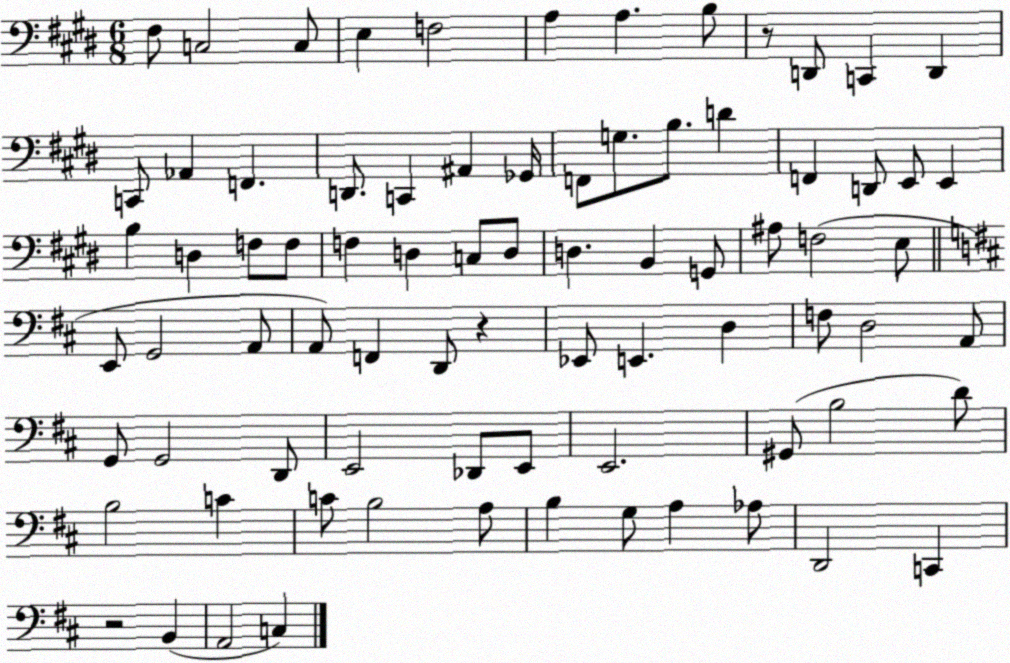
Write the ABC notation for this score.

X:1
T:
M:6/8
L:1/8
K:E clef=bass
F, =C,4 =C, | E,2 =F,4 | A,2 A,3 B, | z =D,, =C,,2 =D,,2 |
=C,, _A,,2 =F,,3 | =D,,3/2 =C,,2 ^A,,2 _G,,/2 | =F,, =G,3/2 B,3/2 =D2 | =F,,2 =D,, E,, E,,2 |
B,2 =D,2 =F, =F, | =F,2 =D,2 =C, =D, | =D,3 B,,2 =G,, | ^A, (=F,4 E, ||
K:D clef=bass
E,, G,,4 A,, | A,,) =F,,2 D,, z2 | _E,, =E,,3 D,2 | =F, D,4 A,, |
G,, G,,4 D,, | E,,4 _D,, E,, | E,,6 | (^G,, B,4 D) |
B,4 =C2 | =C B,4 A, | B,2 G, A,2 _A, | D,,4 =C,,2 |
z4 (B,,2 | A,,4 =C,2) |]